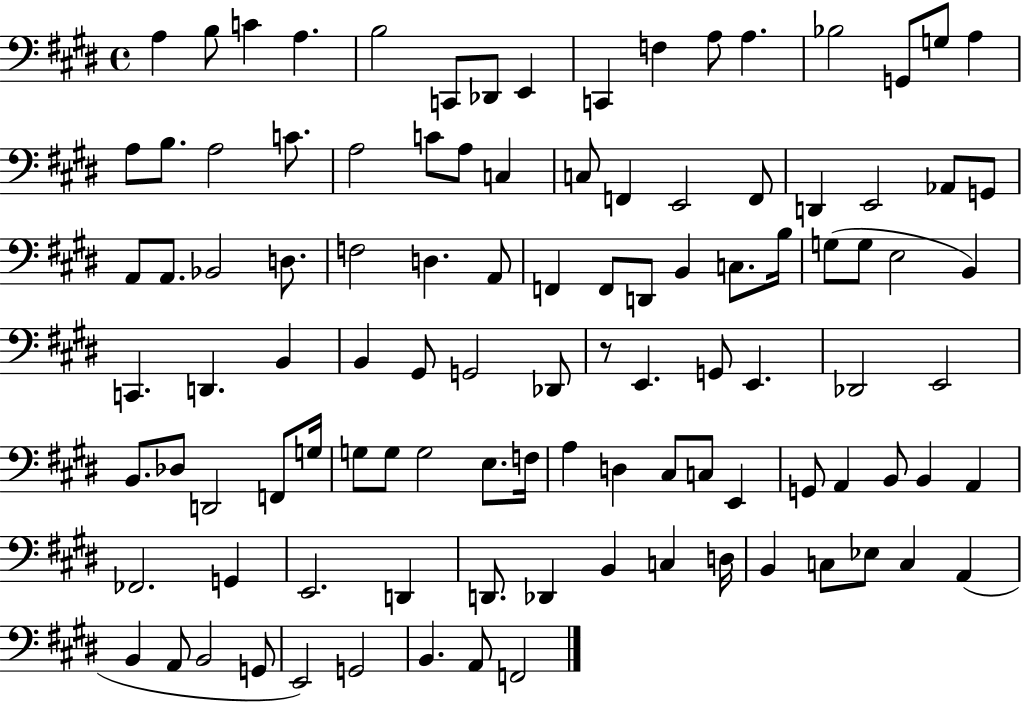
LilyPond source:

{
  \clef bass
  \time 4/4
  \defaultTimeSignature
  \key e \major
  a4 b8 c'4 a4. | b2 c,8 des,8 e,4 | c,4 f4 a8 a4. | bes2 g,8 g8 a4 | \break a8 b8. a2 c'8. | a2 c'8 a8 c4 | c8 f,4 e,2 f,8 | d,4 e,2 aes,8 g,8 | \break a,8 a,8. bes,2 d8. | f2 d4. a,8 | f,4 f,8 d,8 b,4 c8. b16 | g8( g8 e2 b,4) | \break c,4. d,4. b,4 | b,4 gis,8 g,2 des,8 | r8 e,4. g,8 e,4. | des,2 e,2 | \break b,8. des8 d,2 f,8 g16 | g8 g8 g2 e8. f16 | a4 d4 cis8 c8 e,4 | g,8 a,4 b,8 b,4 a,4 | \break fes,2. g,4 | e,2. d,4 | d,8. des,4 b,4 c4 d16 | b,4 c8 ees8 c4 a,4( | \break b,4 a,8 b,2 g,8 | e,2) g,2 | b,4. a,8 f,2 | \bar "|."
}